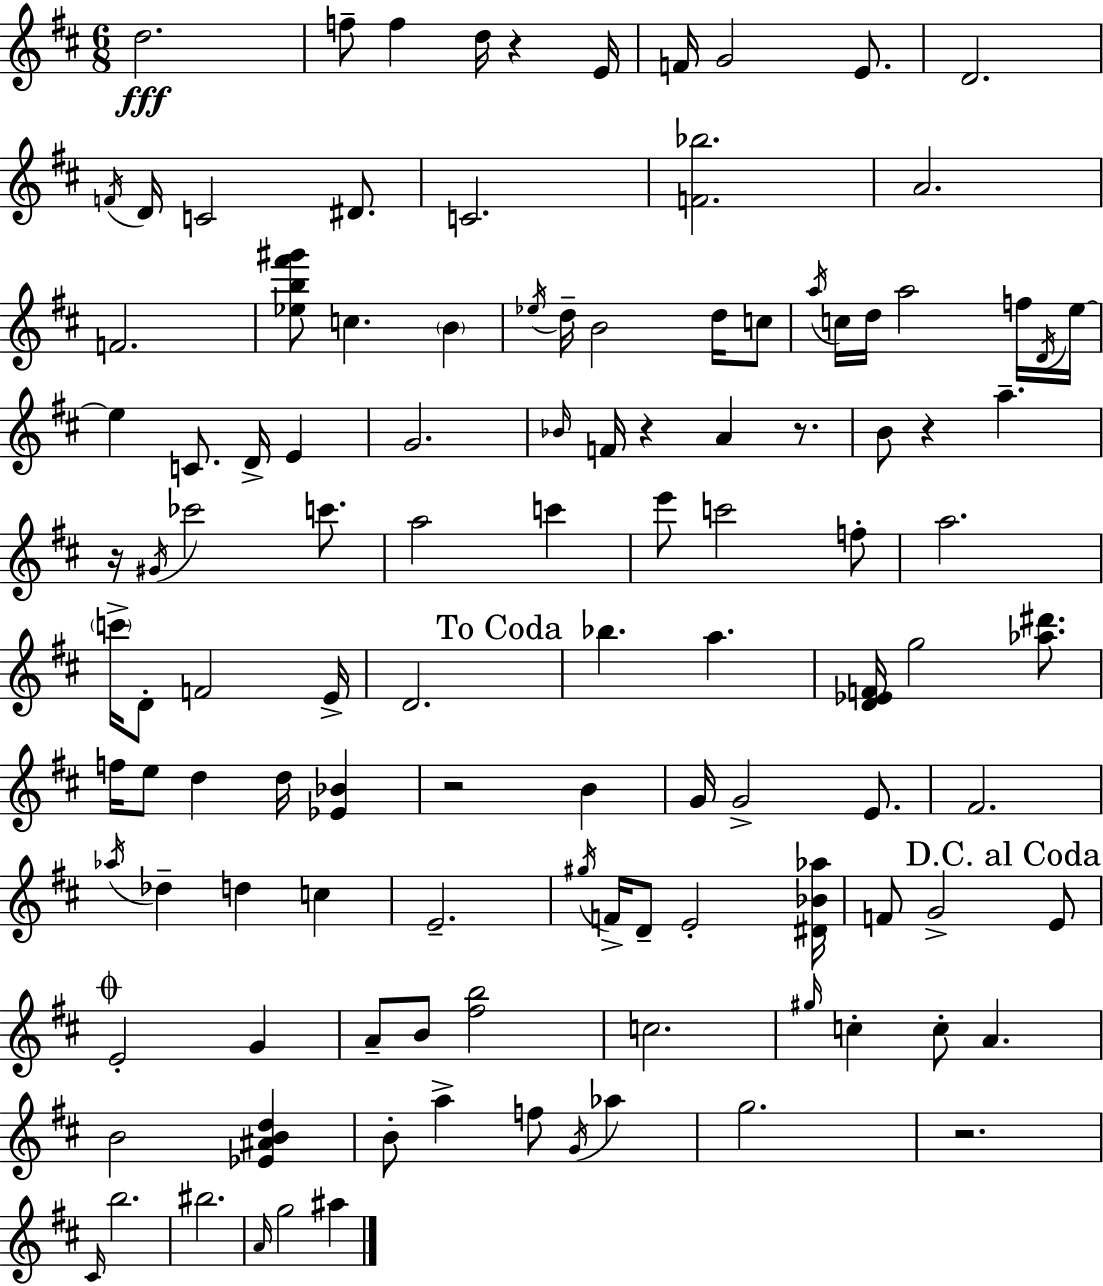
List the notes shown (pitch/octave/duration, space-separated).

D5/h. F5/e F5/q D5/s R/q E4/s F4/s G4/h E4/e. D4/h. {F4/s} D4/s C4/h D#4/e. C4/h. [F4,Bb5]/h. A4/h. F4/h. [Eb5,B5,F#6,G#6]/e C5/q. B4/q {Eb5/s} D5/s B4/h D5/s C5/e {A5/s} C5/s D5/s A5/h F5/s {D4/s} E5/s E5/q C4/e. D4/s E4/q G4/h. {Bb4/s} F4/s R/q A4/q R/e. B4/e R/q A5/q. R/s {G#4/s} Cb6/h C6/e. A5/h C6/q E6/e C6/h F5/e A5/h. C6/s D4/e F4/h E4/s D4/h. Bb5/q. A5/q. [D4,Eb4,F4]/s G5/h [Ab5,D#6]/e. F5/s E5/e D5/q D5/s [Eb4,Bb4]/q R/h B4/q G4/s G4/h E4/e. F#4/h. {Ab5/s} Db5/q D5/q C5/q E4/h. {G#5/s} F4/s D4/e E4/h [D#4,Bb4,Ab5]/s F4/e G4/h E4/e E4/h G4/q A4/e B4/e [F#5,B5]/h C5/h. {G#5/s} C5/q C5/e A4/q. B4/h [Eb4,A#4,B4,D5]/q B4/e A5/q F5/e {G4/s} Ab5/q G5/h. R/h. {C#4/s} B5/h. B#5/h. {A4/s} G5/h A#5/q